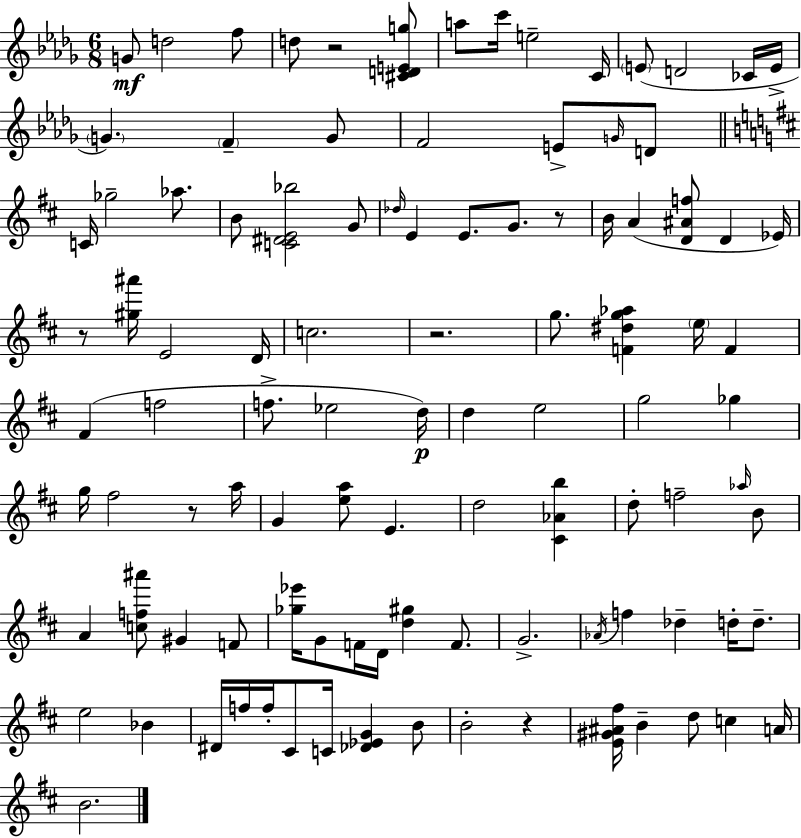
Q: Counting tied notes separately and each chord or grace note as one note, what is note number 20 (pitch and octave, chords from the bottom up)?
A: D4